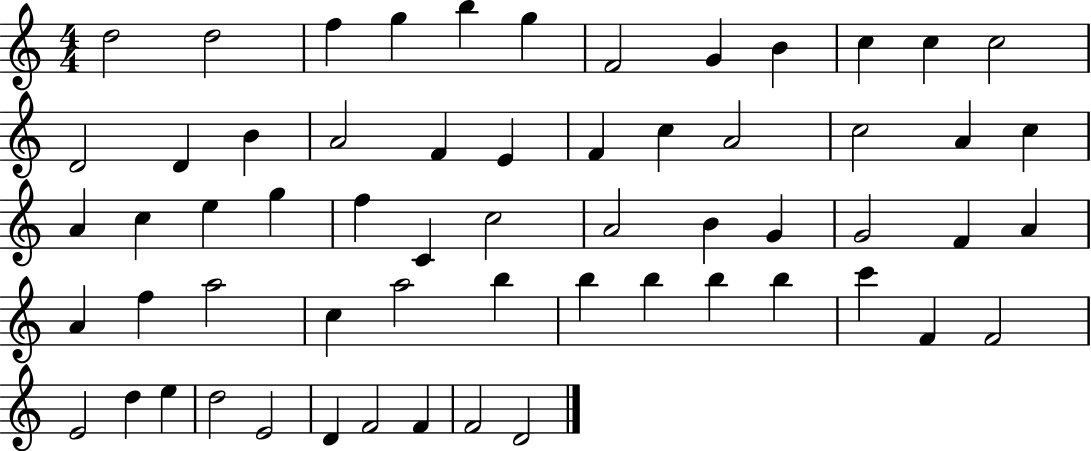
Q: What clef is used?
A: treble